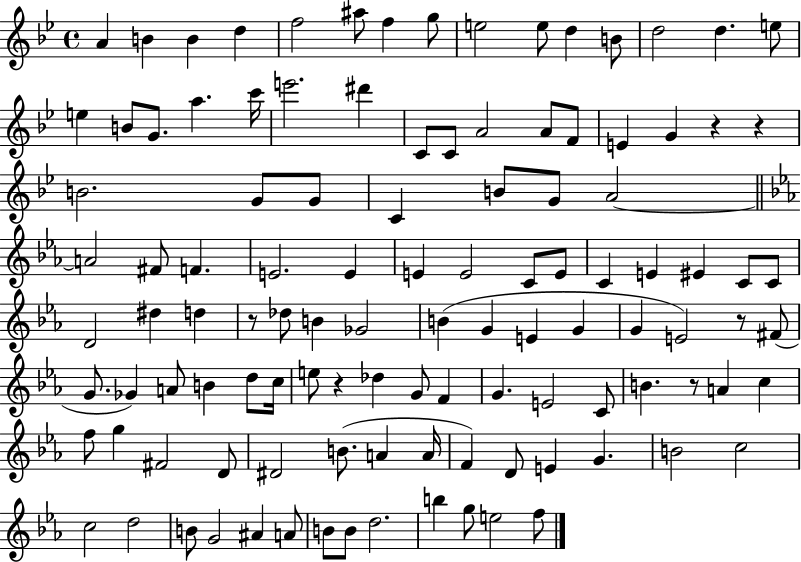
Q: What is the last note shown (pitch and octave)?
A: F5